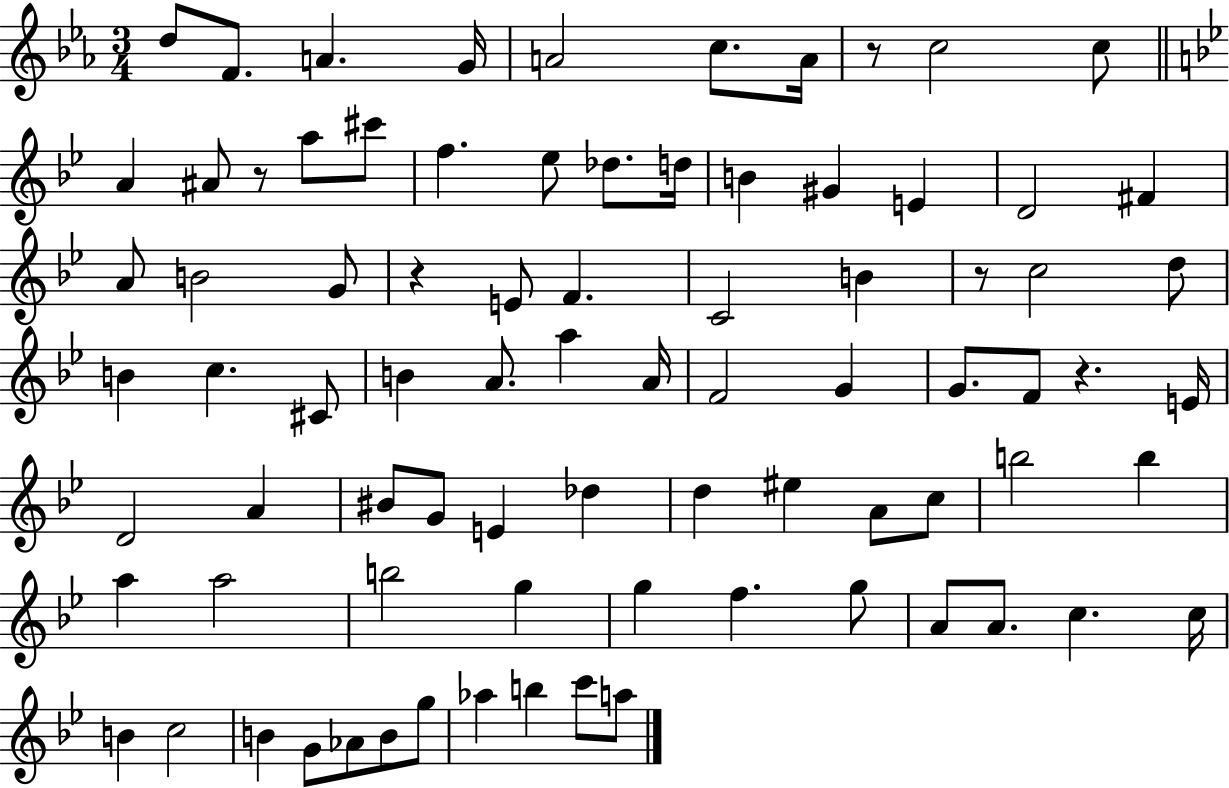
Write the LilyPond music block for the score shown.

{
  \clef treble
  \numericTimeSignature
  \time 3/4
  \key ees \major
  d''8 f'8. a'4. g'16 | a'2 c''8. a'16 | r8 c''2 c''8 | \bar "||" \break \key g \minor a'4 ais'8 r8 a''8 cis'''8 | f''4. ees''8 des''8. d''16 | b'4 gis'4 e'4 | d'2 fis'4 | \break a'8 b'2 g'8 | r4 e'8 f'4. | c'2 b'4 | r8 c''2 d''8 | \break b'4 c''4. cis'8 | b'4 a'8. a''4 a'16 | f'2 g'4 | g'8. f'8 r4. e'16 | \break d'2 a'4 | bis'8 g'8 e'4 des''4 | d''4 eis''4 a'8 c''8 | b''2 b''4 | \break a''4 a''2 | b''2 g''4 | g''4 f''4. g''8 | a'8 a'8. c''4. c''16 | \break b'4 c''2 | b'4 g'8 aes'8 b'8 g''8 | aes''4 b''4 c'''8 a''8 | \bar "|."
}